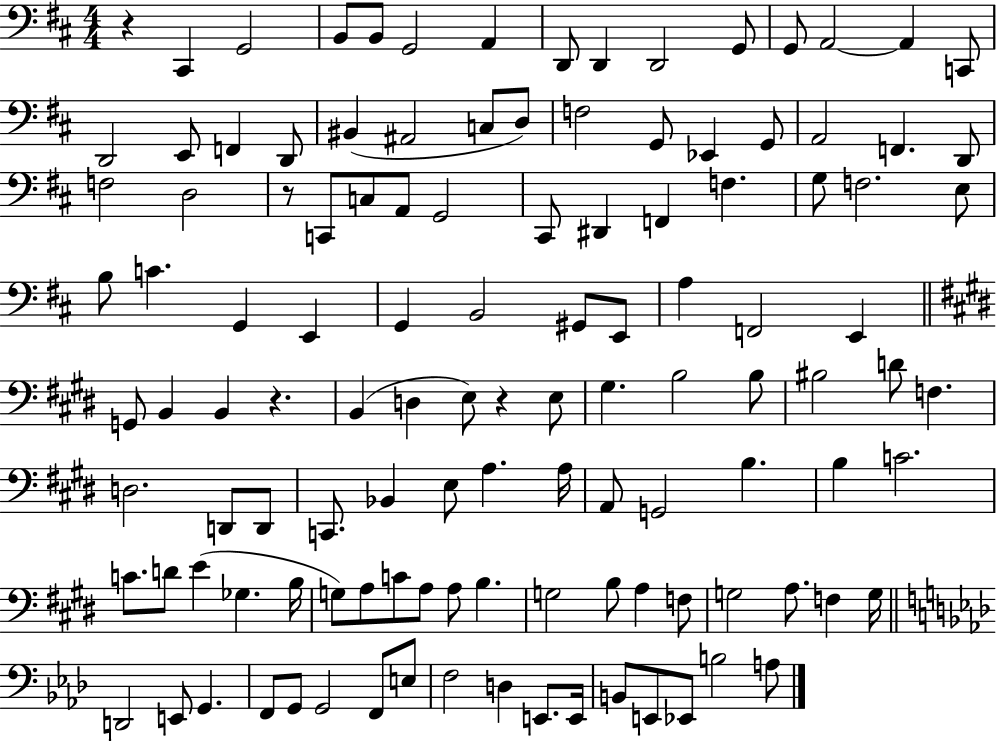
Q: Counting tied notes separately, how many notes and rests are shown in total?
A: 119